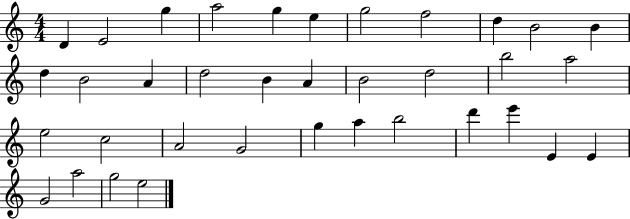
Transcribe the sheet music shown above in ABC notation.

X:1
T:
M:4/4
L:1/8
K:C
D2 E4 g2 | a4 g2 e2 | g4 f4 | d2 B4 B2 |
d2 B4 A2 | d4 B2 A2 | B4 d4 | b4 a4 |
e4 c4 | A4 G4 | g2 a2 b4 | d'2 e'2 E2 E2 |
G4 a4 | g4 e4 |]